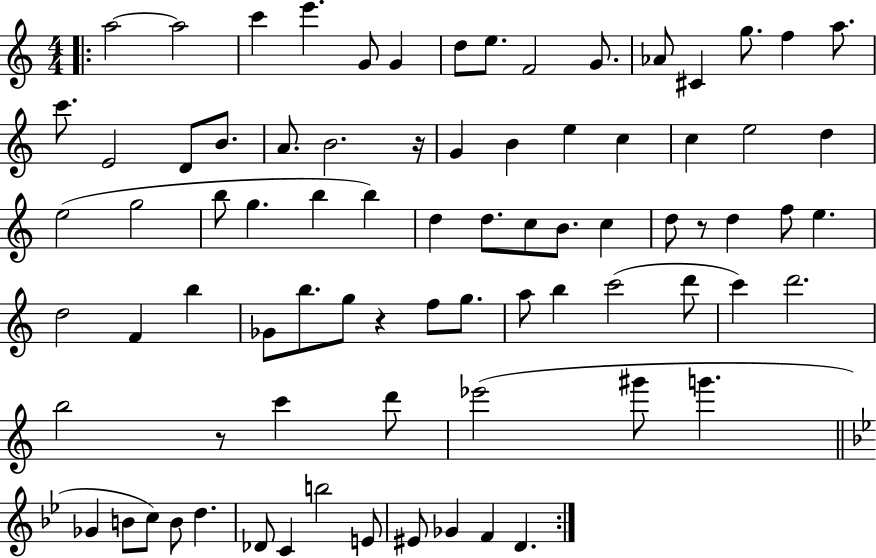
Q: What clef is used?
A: treble